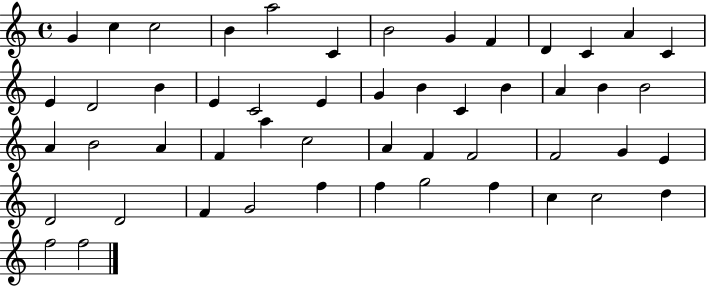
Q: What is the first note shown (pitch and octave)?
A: G4